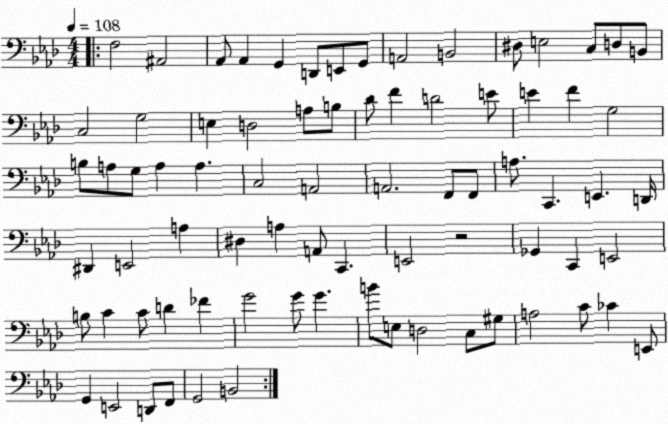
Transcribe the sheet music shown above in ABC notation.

X:1
T:
M:4/4
L:1/8
Q:1/4=108
K:Ab clef=bass
|: F,4 ^A,,4 | A,, A,,2 G,,2 =D,, =E,, G,, | =A,,4 =B,,4 | ^D, =E,4 C, =D, =B,, |
C,4 G,4 | =E,2 =D,4 =A, =B, | D F2 =D4 =E | =E2 F2 G,4 |
=B, =A, G, =A,2 =A,3 | C,4 =A,,4 | =A,,6 F,, F,, | =A,3/2 C,,3 =E,,3 =D,,/2 |
^D,,2 =E,,4 =A,2 | ^D,2 =A,2 =A,, C,,3 | =E,,4 z4 | _G,,2 C,,2 =E,,4 |
=B, C2 C =D2 _F2 | G4 G G3 | =B =E, =D,4 C, ^G, | =A,4 C _C2 =E,, |
G,,2 =E,,4 =D,, F,, | G,,4 =B,,4 :|